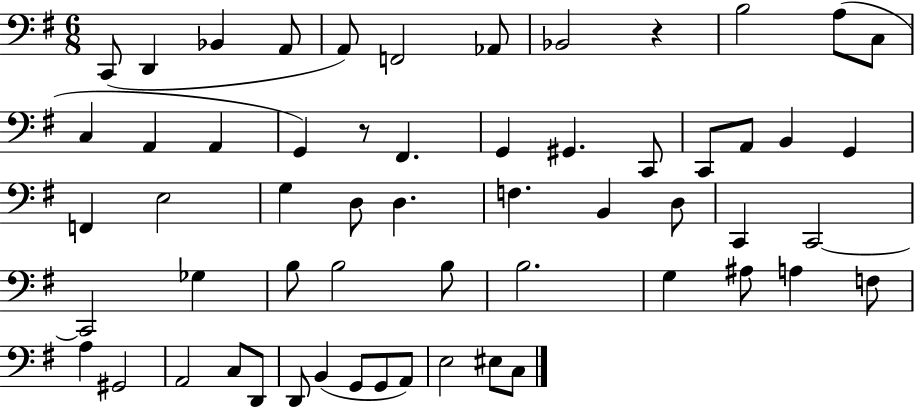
X:1
T:
M:6/8
L:1/8
K:G clef=bass
(C,, D,,2 _B,,2 A,, | A,,) =F,,4 _A,, | _B,,4 z2 | B,4 (A, C, |
C,2 A,,2 A,,2 | G,,2) z F,,3 | G,,2 ^G,,3 C,, | C,, A,, B,,2 G,,2 |
=F,,2 E,4 | G,2 D, D,3 | =F,3 B,,2 D, | C,,2 C,,4- |
C,,4 _G,2 | B, B,4 B, | B,6 | G,2 ^A, =A,2 =F, |
A,2 ^G,,4 | A,,4 C, D,, | D,, (B,,2 G,, G,, A,,) | E,4 ^E, C, |]